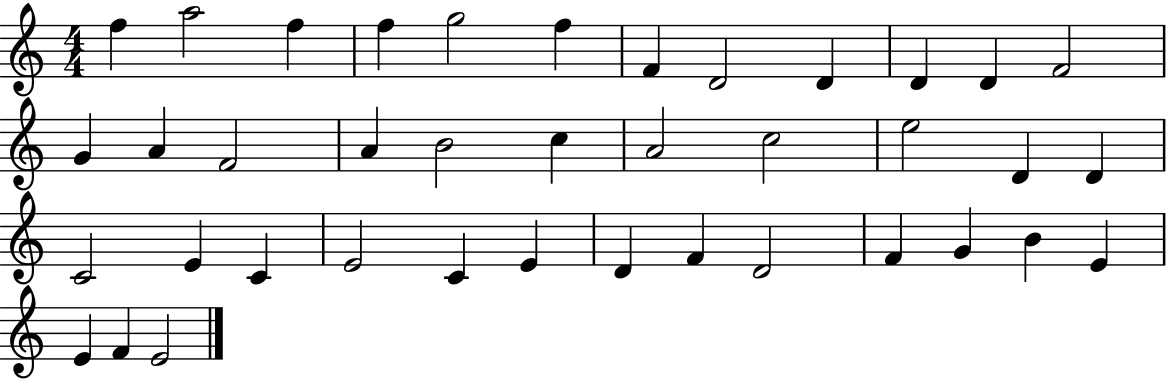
{
  \clef treble
  \numericTimeSignature
  \time 4/4
  \key c \major
  f''4 a''2 f''4 | f''4 g''2 f''4 | f'4 d'2 d'4 | d'4 d'4 f'2 | \break g'4 a'4 f'2 | a'4 b'2 c''4 | a'2 c''2 | e''2 d'4 d'4 | \break c'2 e'4 c'4 | e'2 c'4 e'4 | d'4 f'4 d'2 | f'4 g'4 b'4 e'4 | \break e'4 f'4 e'2 | \bar "|."
}